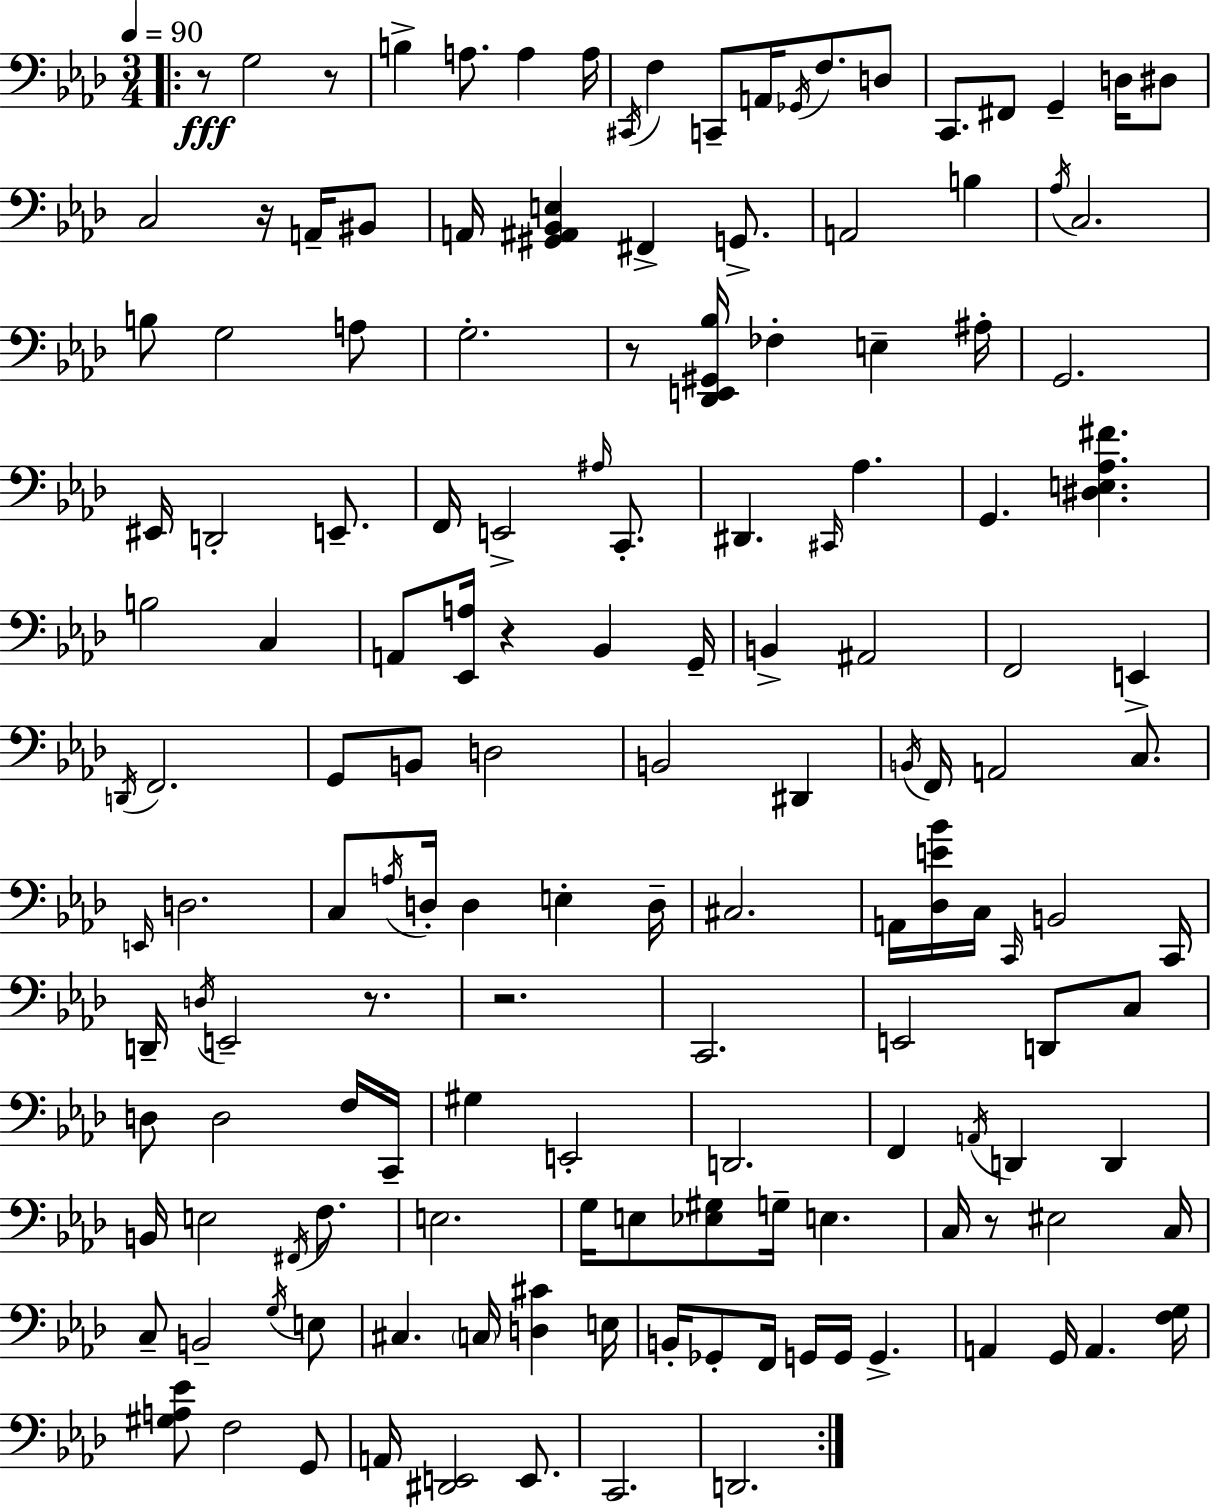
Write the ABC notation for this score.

X:1
T:
M:3/4
L:1/8
Q:1/4=90
K:Fm clef=bass
|: !fff!z G,4 z | !accent!=B,2 =A,3/2 =A,2 =A,/2 | {/^C,,/2} F,2 !tenuto!=C,, =A,,/2 {/_G,,/2} F,3/2 =D, | C,,3/2 ^F,, !tenuto!G,,2 =D,/2 ^D, |
C,4 z/2 !tenuto!=A,,/2 ^B,, | =A,,/2 [^G,,^A,,B,,=E,]2 !accent!^F,,2 !accent!=G,,3/2 | =A,,4 =B,2 | {/A,/2} C,6 |
=B, G,4 =A, | .G,6 | z [D,,=E,,^G,,B,]/2 ._F,2 !tenuto!=E,2 .^A,/2 | G,,6 |
^E,,/2 .=D,,4 !tenuto!=E,,3/2 | F,,/2 !accent!=E,,4 {^A,/2} .C,,3/2 | ^D,,3 {^C,,/2} A,3 | G,,3 [^D,=E,A,^F]3 |
=B,4 C,2 | =A,, [E,,=A,]/2 z2 B,,2 !tenuto!G,,/2 | !accent!=B,,2 ^A,,4 | F,,4 !accent!=E,,2 |
{/=D,,/2} F,,6 | G,, =B,, =D,4 | =B,,4 ^D,,2 | {/=B,,/2} F,,/2 =A,,4 C,3/2 |
{=E,,/2} =D,6 | C, {/=A,/2} .=D,/2 =D,2 .=E,2 !tenuto!=D,/2 | ^C,6 | =A,,/2 [D,=EB]/2 C,/2 {C,,/2} =B,,4 C,,/2 |
!tenuto!=D,,/2 {/=D,/2} !tenuto!=E,,4 z3/2 | z6 | C,,6 | =E,,4 =D,, C, |
=D, =D,4 F,/2 !tenuto!C,,/2 | ^G,2 .=E,,4 | =D,,6 | F,,2 {/=A,,/2} =D,,2 =D,,2 |
=B,,/2 =E,4 {/^F,,/2} =F,3/2 | =E,6 | G,/2 =E, [_E,^G,] !tenuto!=G,/2 =E,3 | C,/2 z ^E,4 C,/2 |
!tenuto!C, !tenuto!=B,,4 {/G,/2} =E, | ^C,3 =C,/2 [=D,^C]2 =E,/2 | .=B,,/2 ._G,, F,,/2 =G,,/2 =G,,/2 !accent!=G,,3 | =A,,2 G,,/2 =A,,3 [F,G,]/2 |
[^G,=A,E] F,4 =G,, | =A,,/2 [^D,,=E,,]4 =E,,3/2 | C,,6 | =D,,6 :|